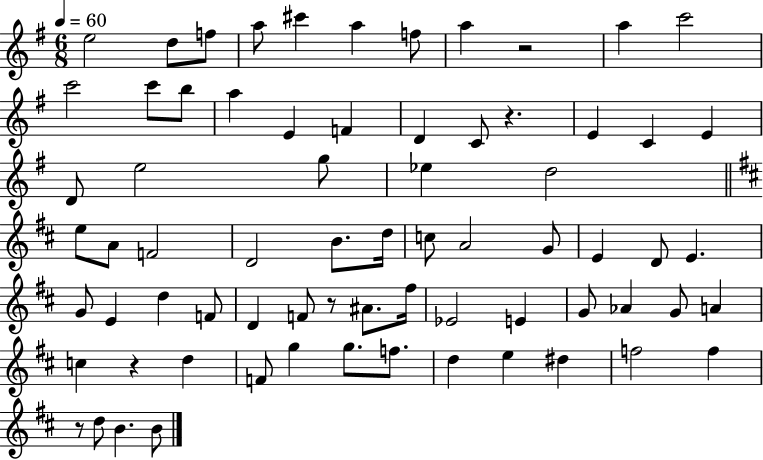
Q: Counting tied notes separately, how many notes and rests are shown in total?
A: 71